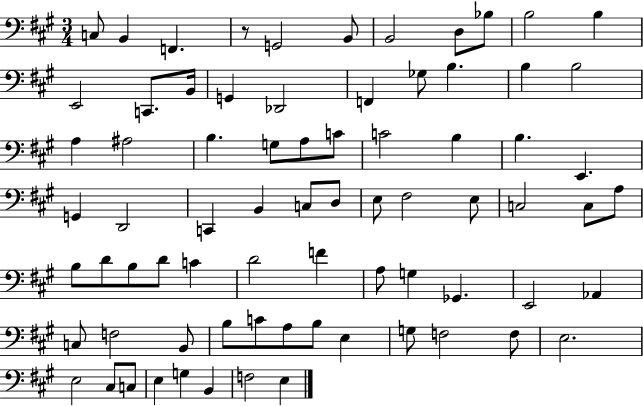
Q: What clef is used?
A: bass